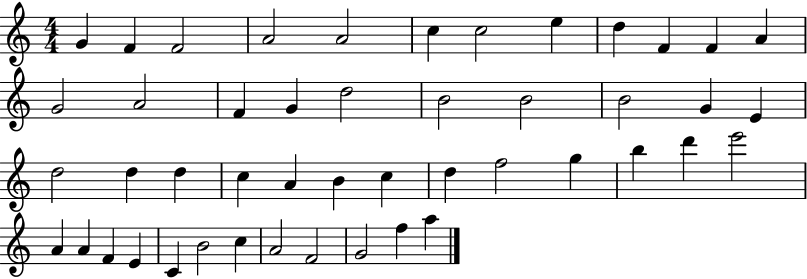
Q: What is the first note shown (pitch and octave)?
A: G4